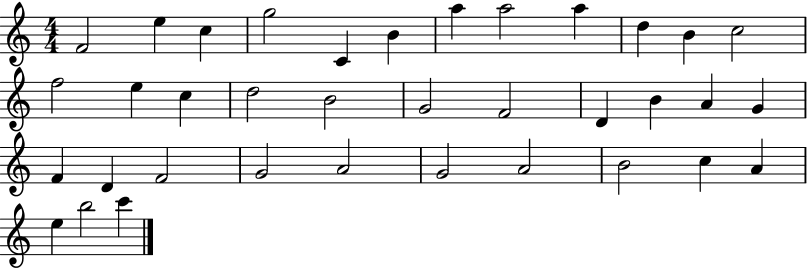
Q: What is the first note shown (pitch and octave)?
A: F4